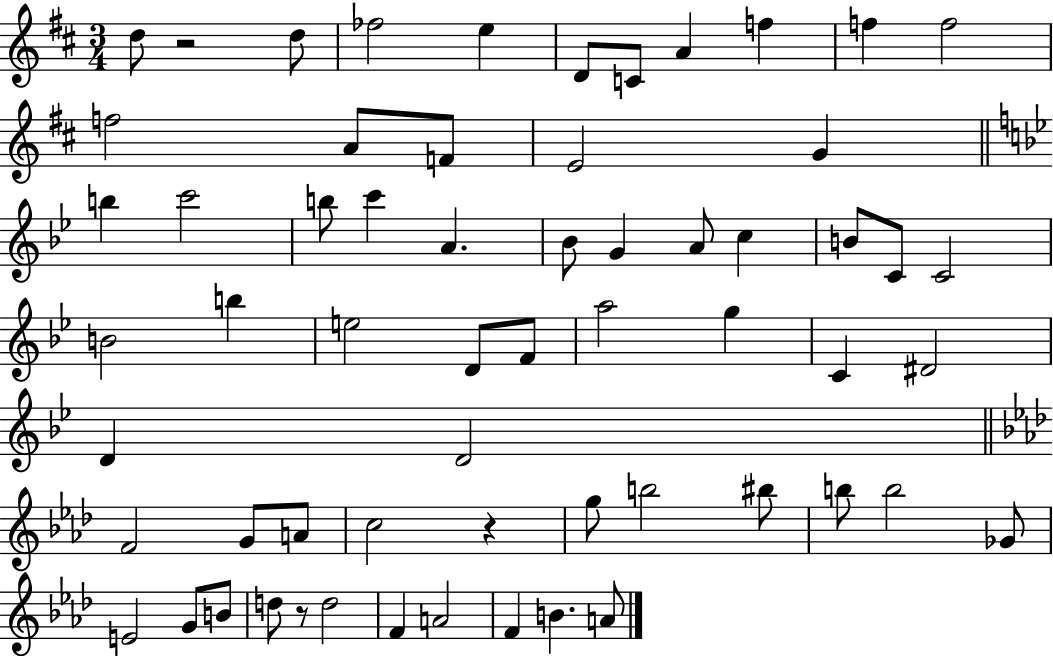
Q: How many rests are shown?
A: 3